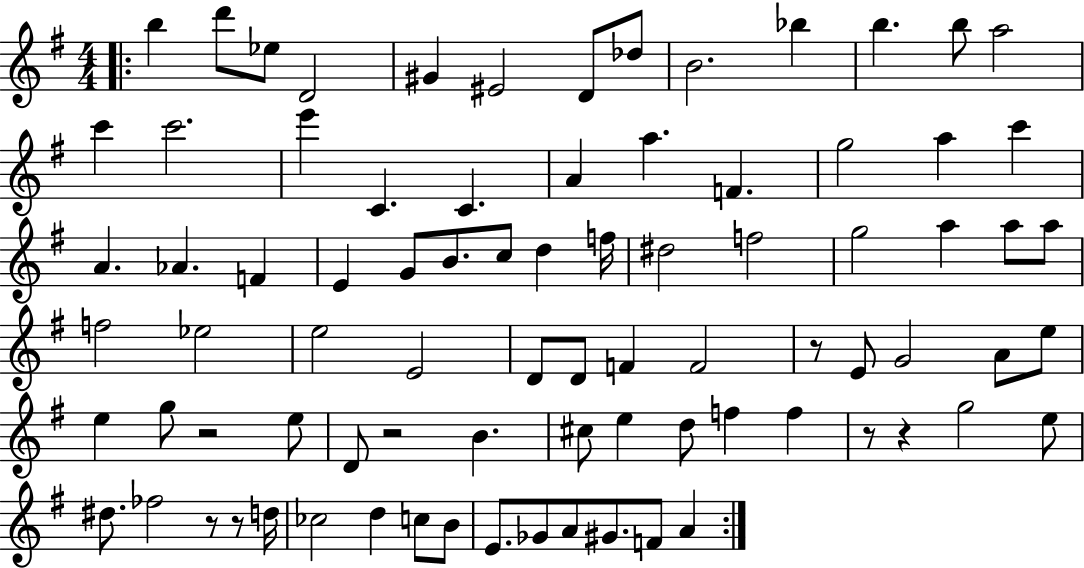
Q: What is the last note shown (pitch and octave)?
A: A4